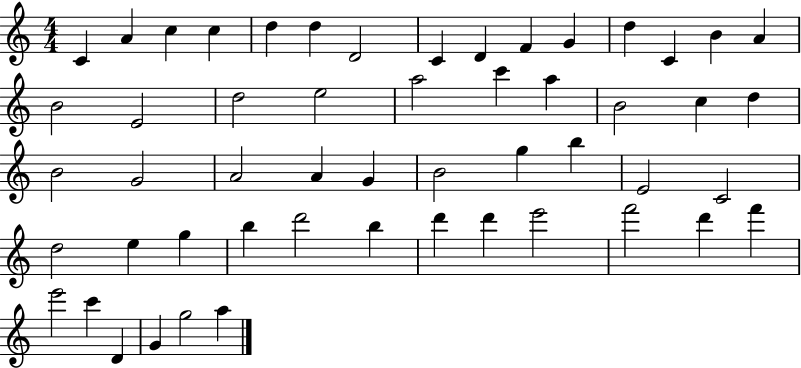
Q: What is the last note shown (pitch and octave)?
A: A5